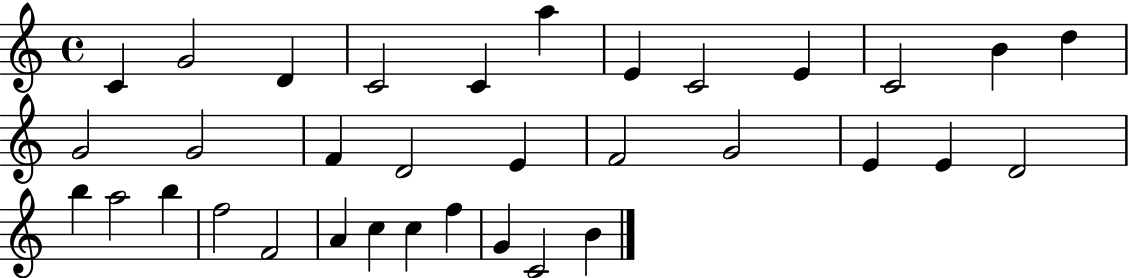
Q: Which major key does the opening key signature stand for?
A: C major